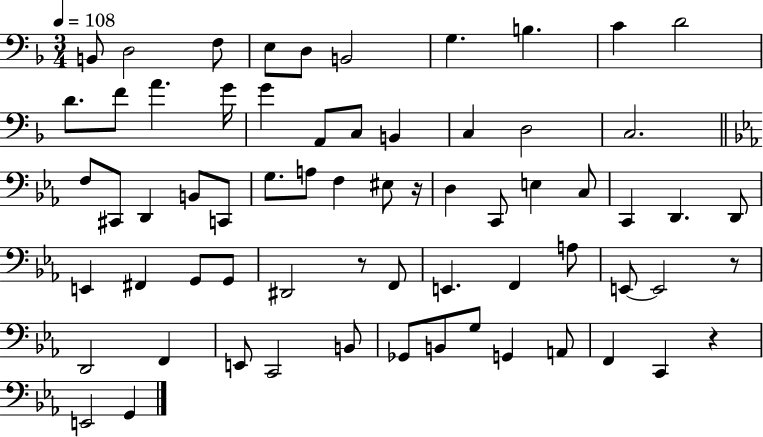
X:1
T:
M:3/4
L:1/8
Q:1/4=108
K:F clef=bass
=B,, D,4 F, | E, D, =B,,4 | G,3 =B,3 | C2 D4 |
D3/2 F A3 G/2 | G2 A,, C, =B,,2 | C,2 D,4 | C,6 ||
K:Eb clef=bass
F, ^C,, D,,2 =B,, =C,, | G,3/2 =A, F,2 ^E, z/2 | D,2 C,, =E,2 C, | C,,2 D,,3 D,, |
=E,,2 ^F,,2 G,, G,, | ^D,,4 z F,, | =E,,3 F,,2 =A, | =E,,- =E,,4 z |
D,,4 F,,2 | =E,, C,,4 =B,, | _G,, =B,, =G, =G,,2 =A,, | F,,2 C,,2 z2 |
=E,,4 G,,2 |]